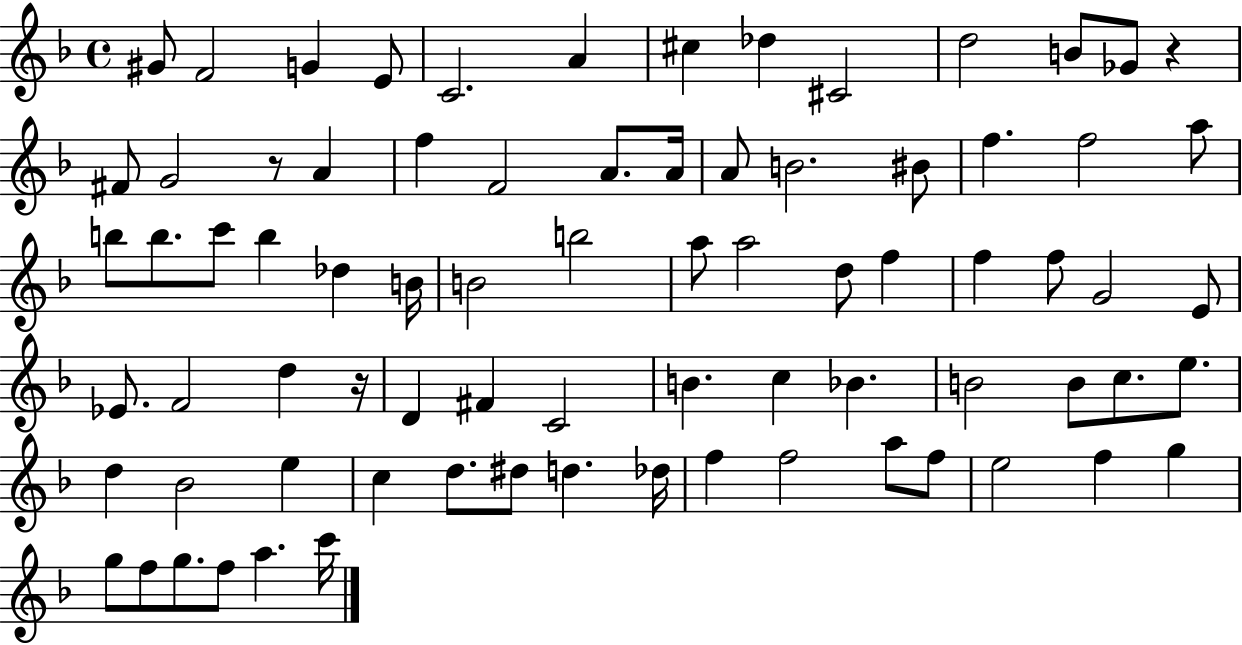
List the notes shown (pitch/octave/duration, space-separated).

G#4/e F4/h G4/q E4/e C4/h. A4/q C#5/q Db5/q C#4/h D5/h B4/e Gb4/e R/q F#4/e G4/h R/e A4/q F5/q F4/h A4/e. A4/s A4/e B4/h. B#4/e F5/q. F5/h A5/e B5/e B5/e. C6/e B5/q Db5/q B4/s B4/h B5/h A5/e A5/h D5/e F5/q F5/q F5/e G4/h E4/e Eb4/e. F4/h D5/q R/s D4/q F#4/q C4/h B4/q. C5/q Bb4/q. B4/h B4/e C5/e. E5/e. D5/q Bb4/h E5/q C5/q D5/e. D#5/e D5/q. Db5/s F5/q F5/h A5/e F5/e E5/h F5/q G5/q G5/e F5/e G5/e. F5/e A5/q. C6/s